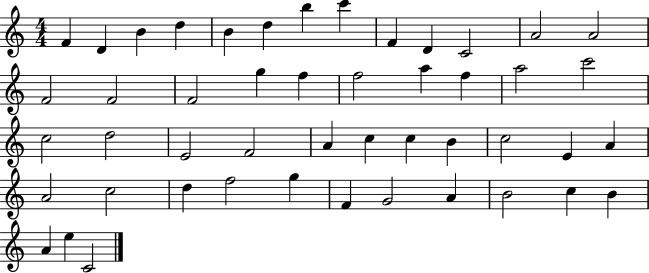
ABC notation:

X:1
T:
M:4/4
L:1/8
K:C
F2 D2 B2 d2 | B2 d2 b2 c'2 | F2 D2 C4 | A4 A4 |
F4 F4 | F4 g2 f2 | f4 a2 f2 | a4 c'4 |
c4 d4 | E4 F4 | A2 c2 c2 B2 | c4 E2 A2 |
A4 c4 | d2 f4 g2 | F2 G4 A2 | B4 c2 B2 |
A2 e2 C4 |]